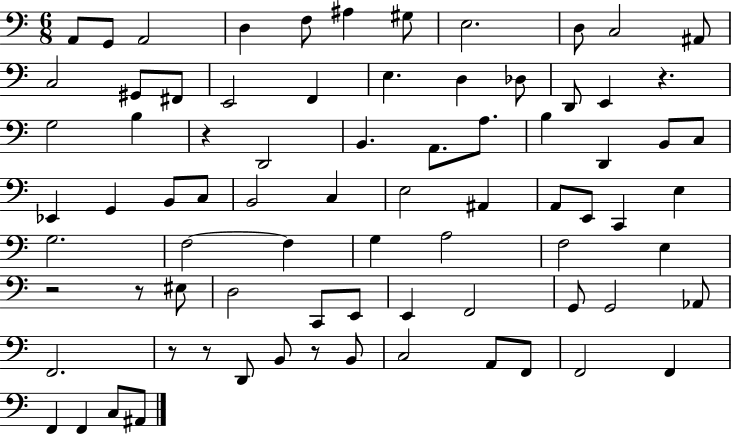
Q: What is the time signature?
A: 6/8